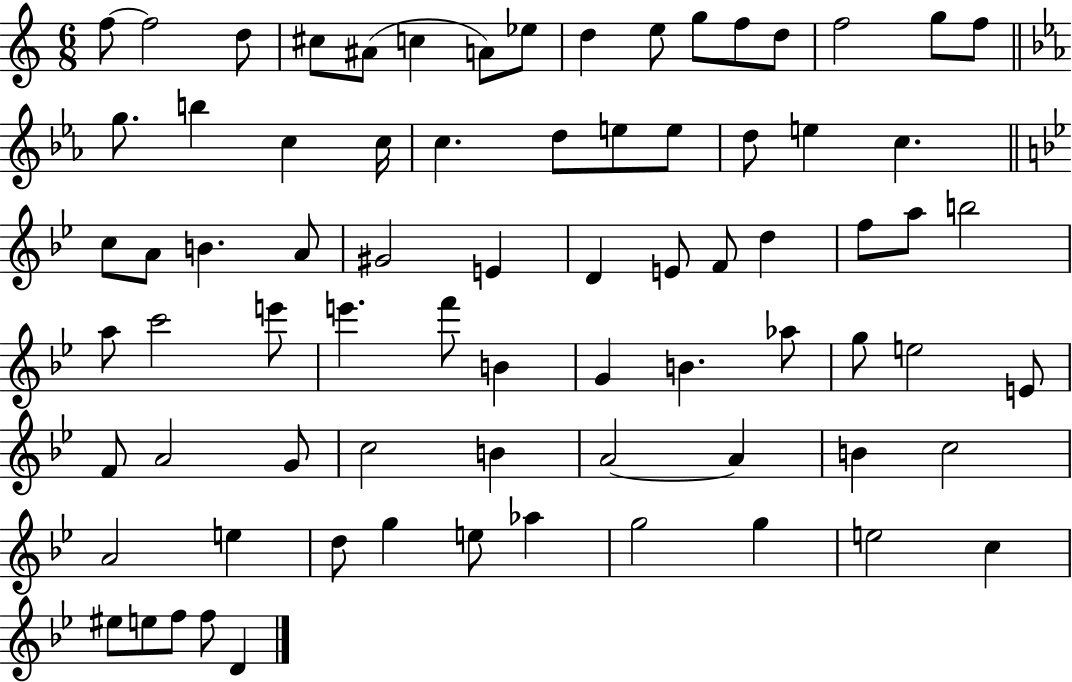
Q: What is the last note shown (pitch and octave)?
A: D4